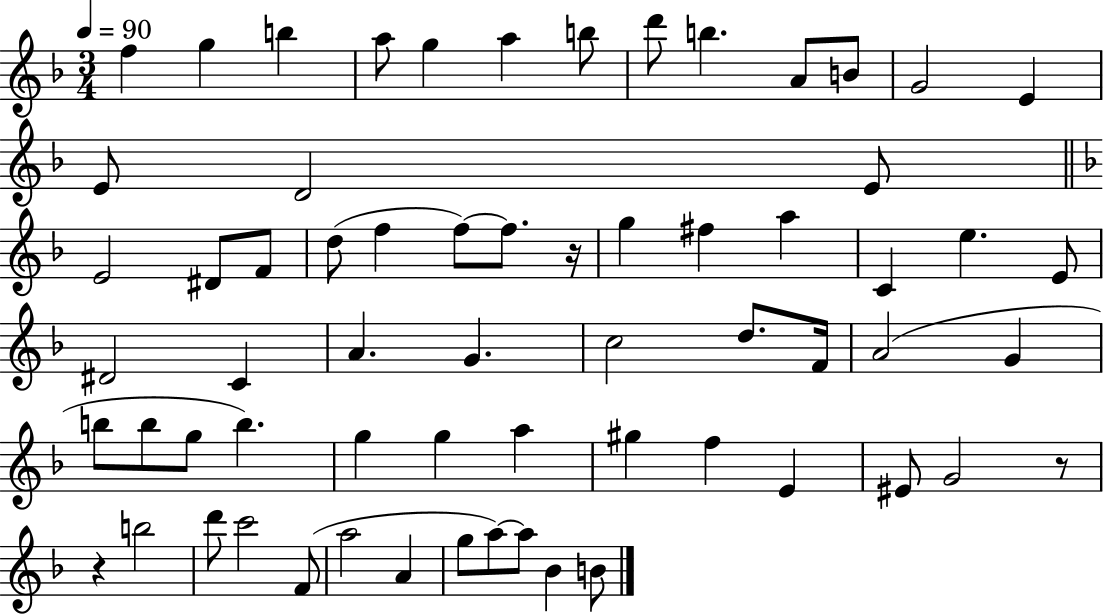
F5/q G5/q B5/q A5/e G5/q A5/q B5/e D6/e B5/q. A4/e B4/e G4/h E4/q E4/e D4/h E4/e E4/h D#4/e F4/e D5/e F5/q F5/e F5/e. R/s G5/q F#5/q A5/q C4/q E5/q. E4/e D#4/h C4/q A4/q. G4/q. C5/h D5/e. F4/s A4/h G4/q B5/e B5/e G5/e B5/q. G5/q G5/q A5/q G#5/q F5/q E4/q E#4/e G4/h R/e R/q B5/h D6/e C6/h F4/e A5/h A4/q G5/e A5/e A5/e Bb4/q B4/e